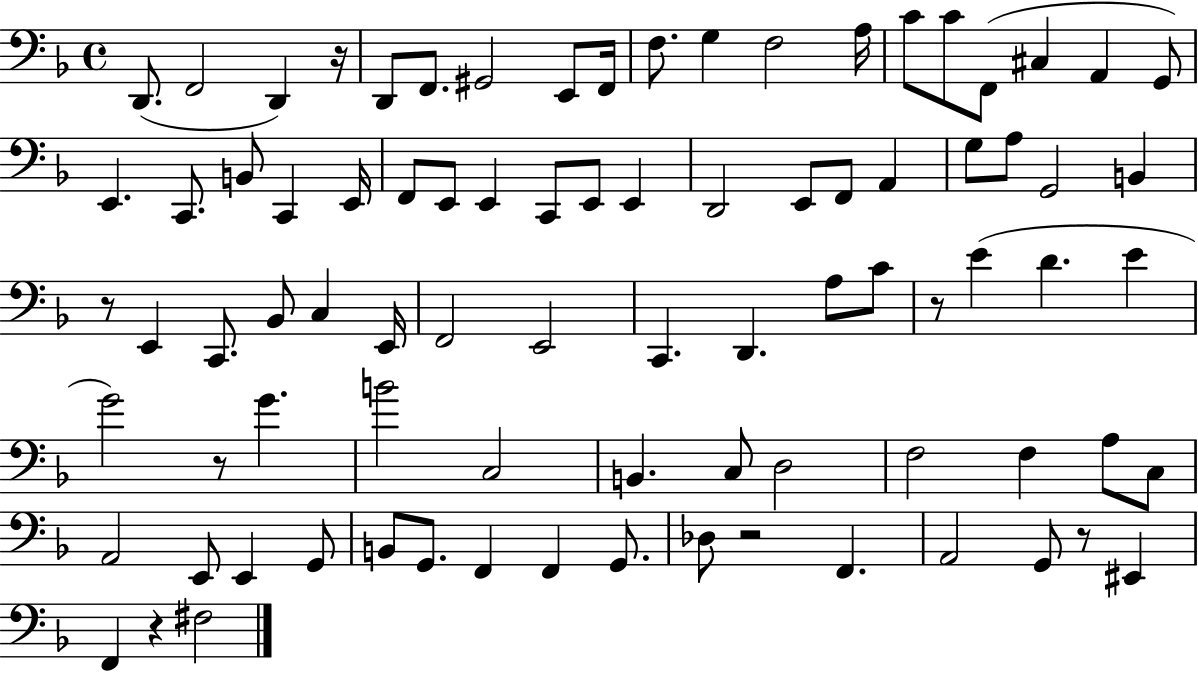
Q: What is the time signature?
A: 4/4